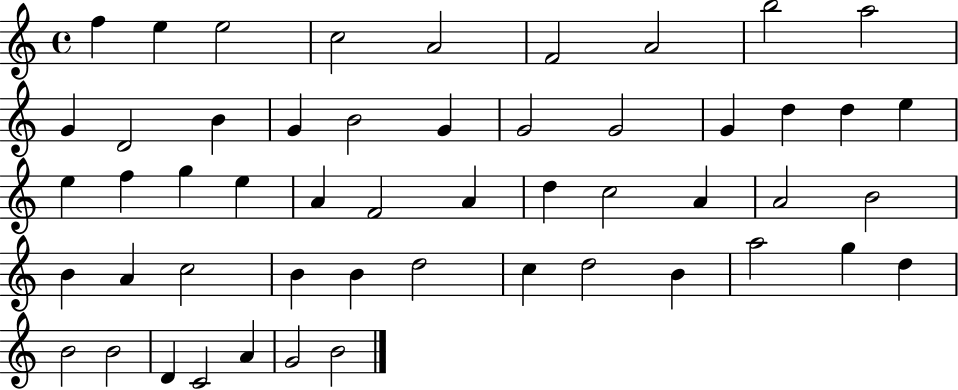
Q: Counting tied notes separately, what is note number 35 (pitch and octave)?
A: A4